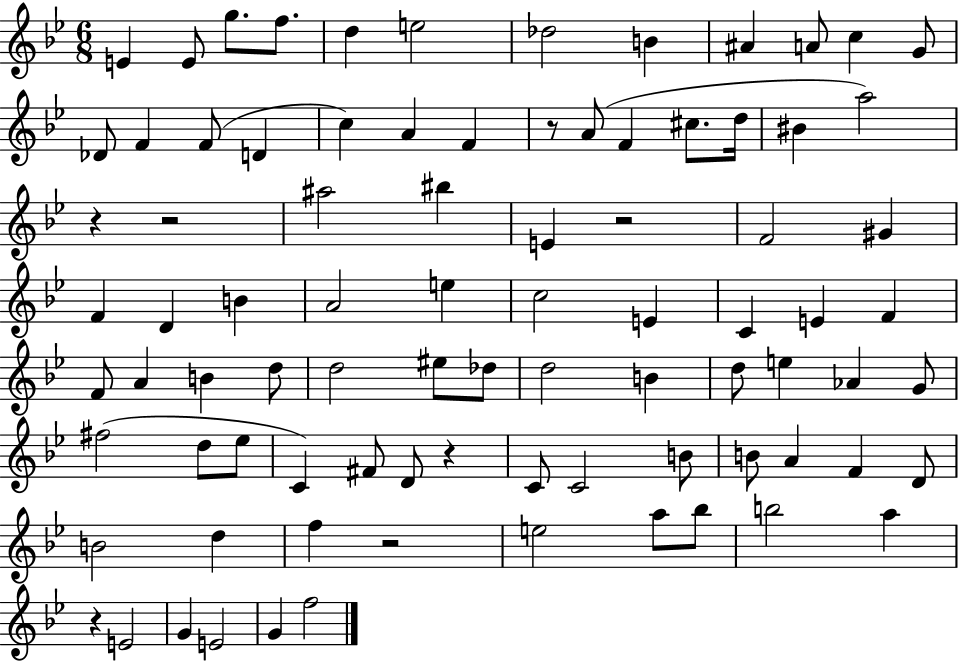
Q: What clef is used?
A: treble